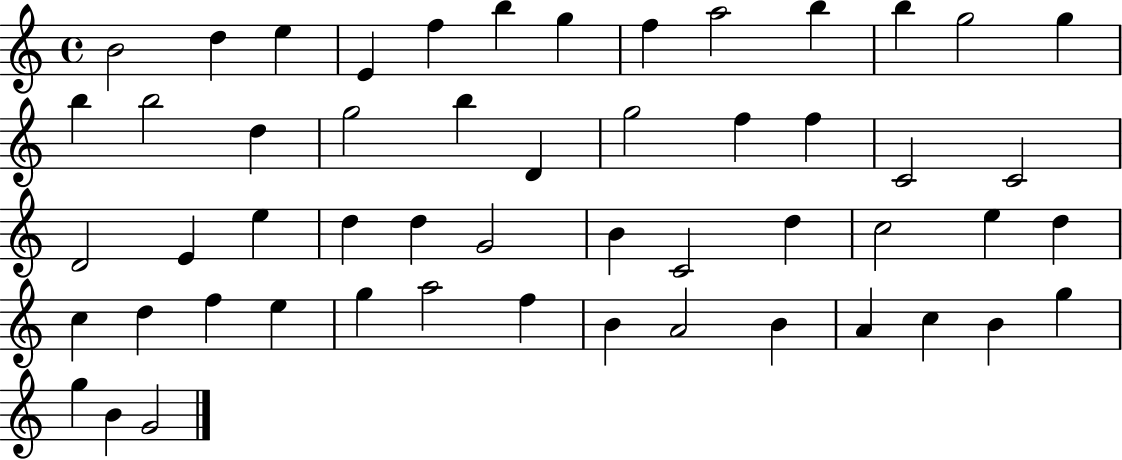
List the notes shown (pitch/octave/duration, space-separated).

B4/h D5/q E5/q E4/q F5/q B5/q G5/q F5/q A5/h B5/q B5/q G5/h G5/q B5/q B5/h D5/q G5/h B5/q D4/q G5/h F5/q F5/q C4/h C4/h D4/h E4/q E5/q D5/q D5/q G4/h B4/q C4/h D5/q C5/h E5/q D5/q C5/q D5/q F5/q E5/q G5/q A5/h F5/q B4/q A4/h B4/q A4/q C5/q B4/q G5/q G5/q B4/q G4/h